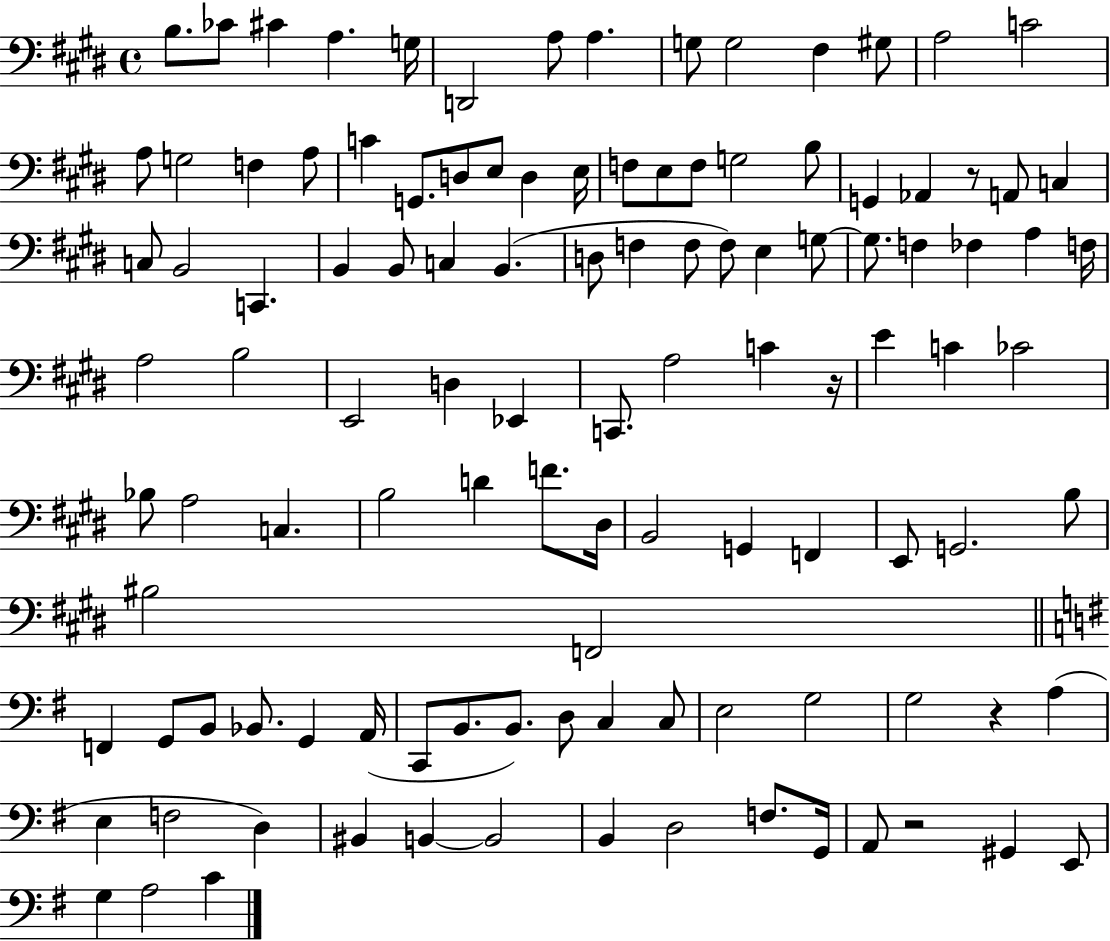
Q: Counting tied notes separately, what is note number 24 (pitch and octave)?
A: E3